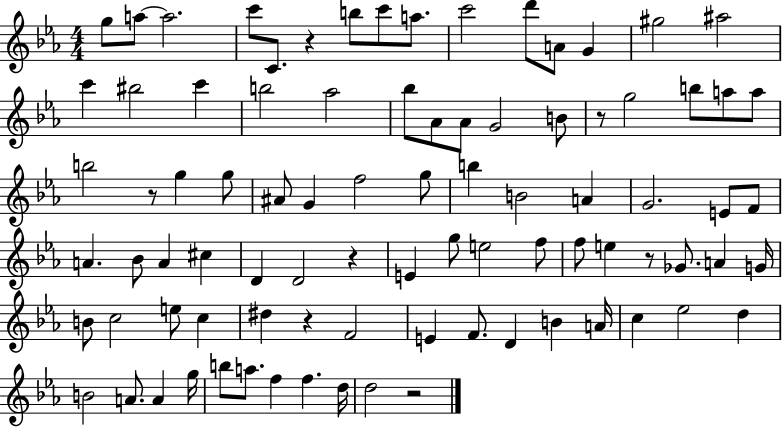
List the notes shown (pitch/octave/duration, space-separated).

G5/e A5/e A5/h. C6/e C4/e. R/q B5/e C6/e A5/e. C6/h D6/e A4/e G4/q G#5/h A#5/h C6/q B#5/h C6/q B5/h Ab5/h Bb5/e Ab4/e Ab4/e G4/h B4/e R/e G5/h B5/e A5/e A5/e B5/h R/e G5/q G5/e A#4/e G4/q F5/h G5/e B5/q B4/h A4/q G4/h. E4/e F4/e A4/q. Bb4/e A4/q C#5/q D4/q D4/h R/q E4/q G5/e E5/h F5/e F5/e E5/q R/e Gb4/e. A4/q G4/s B4/e C5/h E5/e C5/q D#5/q R/q F4/h E4/q F4/e. D4/q B4/q A4/s C5/q Eb5/h D5/q B4/h A4/e. A4/q G5/s B5/e A5/e. F5/q F5/q. D5/s D5/h R/h